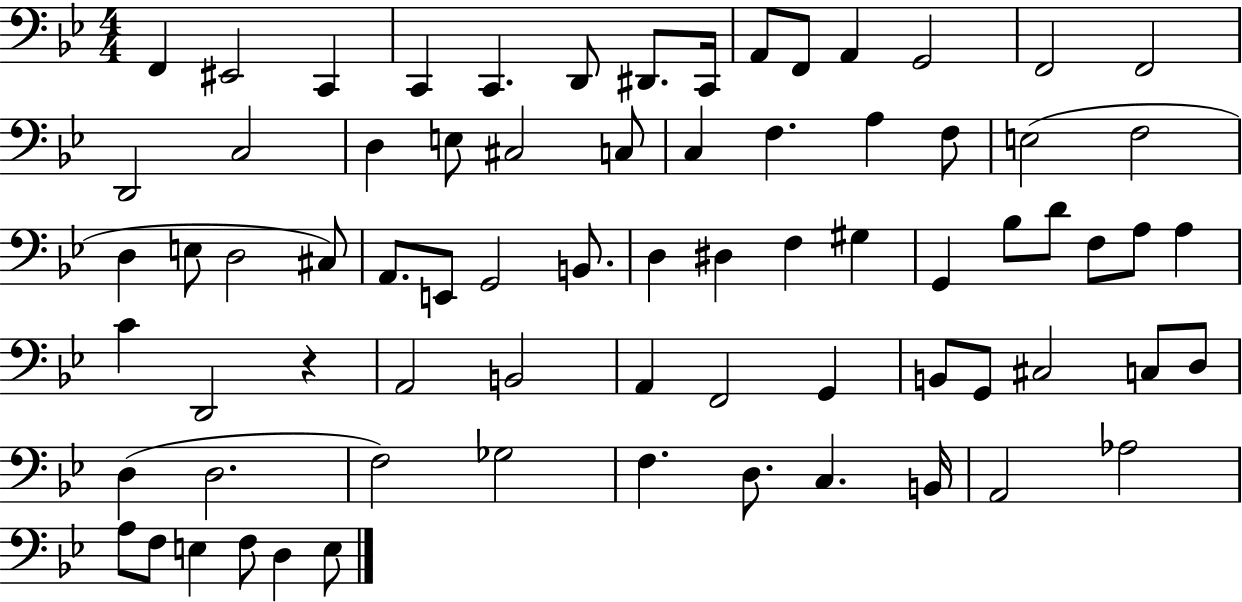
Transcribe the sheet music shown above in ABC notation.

X:1
T:
M:4/4
L:1/8
K:Bb clef=bass
F,,2 ^E,,4 C,,2 | C,,2 C,,3 D,, ^D,,3/2 C,,/2 | A,, F,, A,,2 G,,4 | F,,4 F,,4 |
D,,4 C,4 | D,2 =E, ^C,4 =C, | C,2 F,3 A,2 F, | (=E,4 F,4 |
D,2 =E, D,4 ^C,) | A,,3/2 =E,, G,,4 =B,,3/2 | D,2 ^D,2 F,2 ^G,2 | G,,2 B, D F, A, A,2 |
C2 D,,4 z2 | A,,4 =B,,4 | A,,2 F,,4 G,,2 | =B,, G,, ^C,4 =C, D, |
(D,2 D,6 | F,4) _G,4 | F,3 D,3/2 C,3 =B,,/2 | A,,4 _A,4 |
A, F, =E,2 F, D,2 =E, |]